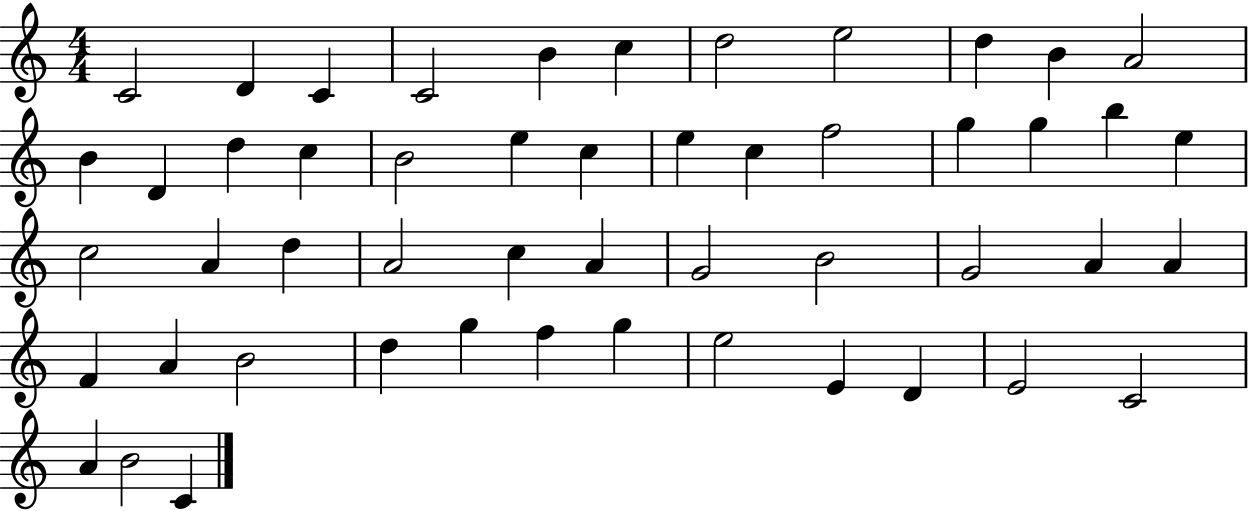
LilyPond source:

{
  \clef treble
  \numericTimeSignature
  \time 4/4
  \key c \major
  c'2 d'4 c'4 | c'2 b'4 c''4 | d''2 e''2 | d''4 b'4 a'2 | \break b'4 d'4 d''4 c''4 | b'2 e''4 c''4 | e''4 c''4 f''2 | g''4 g''4 b''4 e''4 | \break c''2 a'4 d''4 | a'2 c''4 a'4 | g'2 b'2 | g'2 a'4 a'4 | \break f'4 a'4 b'2 | d''4 g''4 f''4 g''4 | e''2 e'4 d'4 | e'2 c'2 | \break a'4 b'2 c'4 | \bar "|."
}